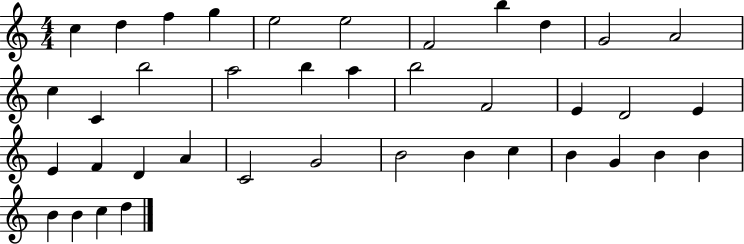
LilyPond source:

{
  \clef treble
  \numericTimeSignature
  \time 4/4
  \key c \major
  c''4 d''4 f''4 g''4 | e''2 e''2 | f'2 b''4 d''4 | g'2 a'2 | \break c''4 c'4 b''2 | a''2 b''4 a''4 | b''2 f'2 | e'4 d'2 e'4 | \break e'4 f'4 d'4 a'4 | c'2 g'2 | b'2 b'4 c''4 | b'4 g'4 b'4 b'4 | \break b'4 b'4 c''4 d''4 | \bar "|."
}